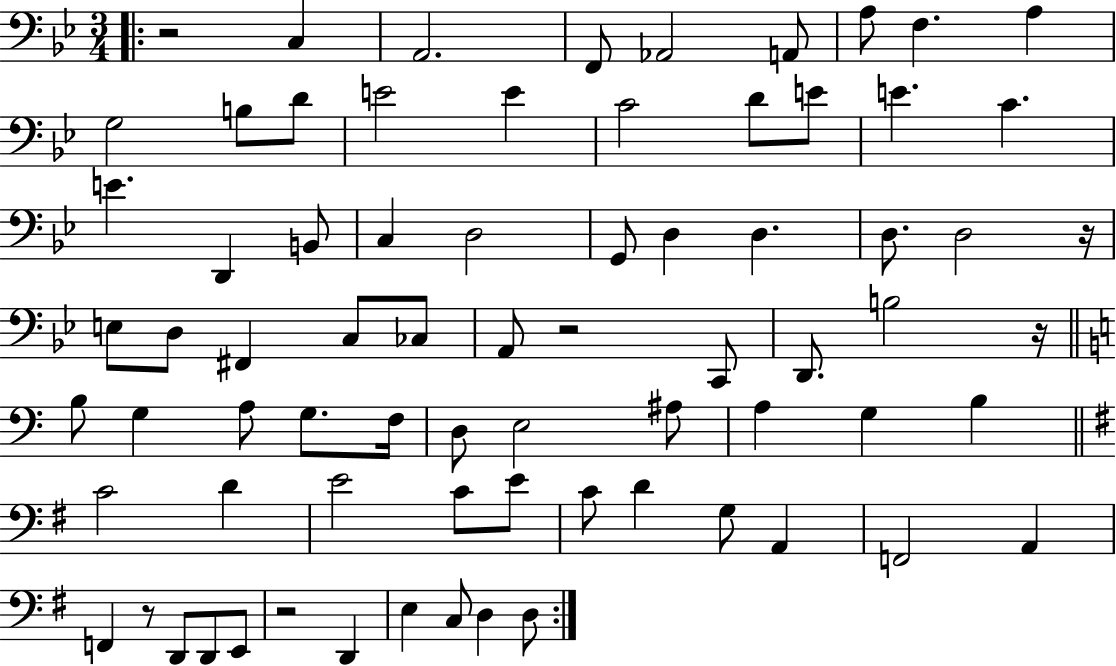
R/h C3/q A2/h. F2/e Ab2/h A2/e A3/e F3/q. A3/q G3/h B3/e D4/e E4/h E4/q C4/h D4/e E4/e E4/q. C4/q. E4/q. D2/q B2/e C3/q D3/h G2/e D3/q D3/q. D3/e. D3/h R/s E3/e D3/e F#2/q C3/e Cb3/e A2/e R/h C2/e D2/e. B3/h R/s B3/e G3/q A3/e G3/e. F3/s D3/e E3/h A#3/e A3/q G3/q B3/q C4/h D4/q E4/h C4/e E4/e C4/e D4/q G3/e A2/q F2/h A2/q F2/q R/e D2/e D2/e E2/e R/h D2/q E3/q C3/e D3/q D3/e